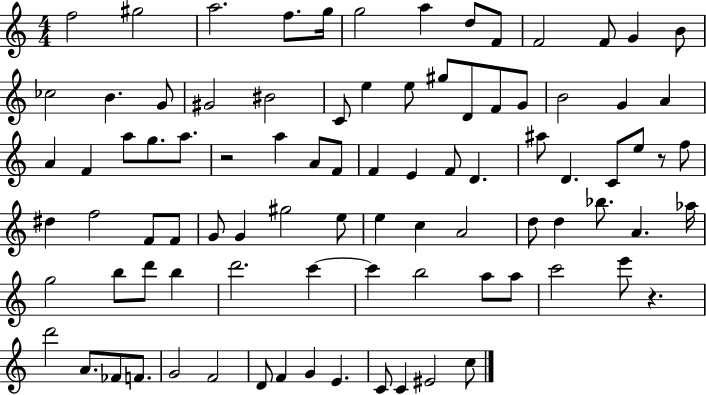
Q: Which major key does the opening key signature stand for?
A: C major